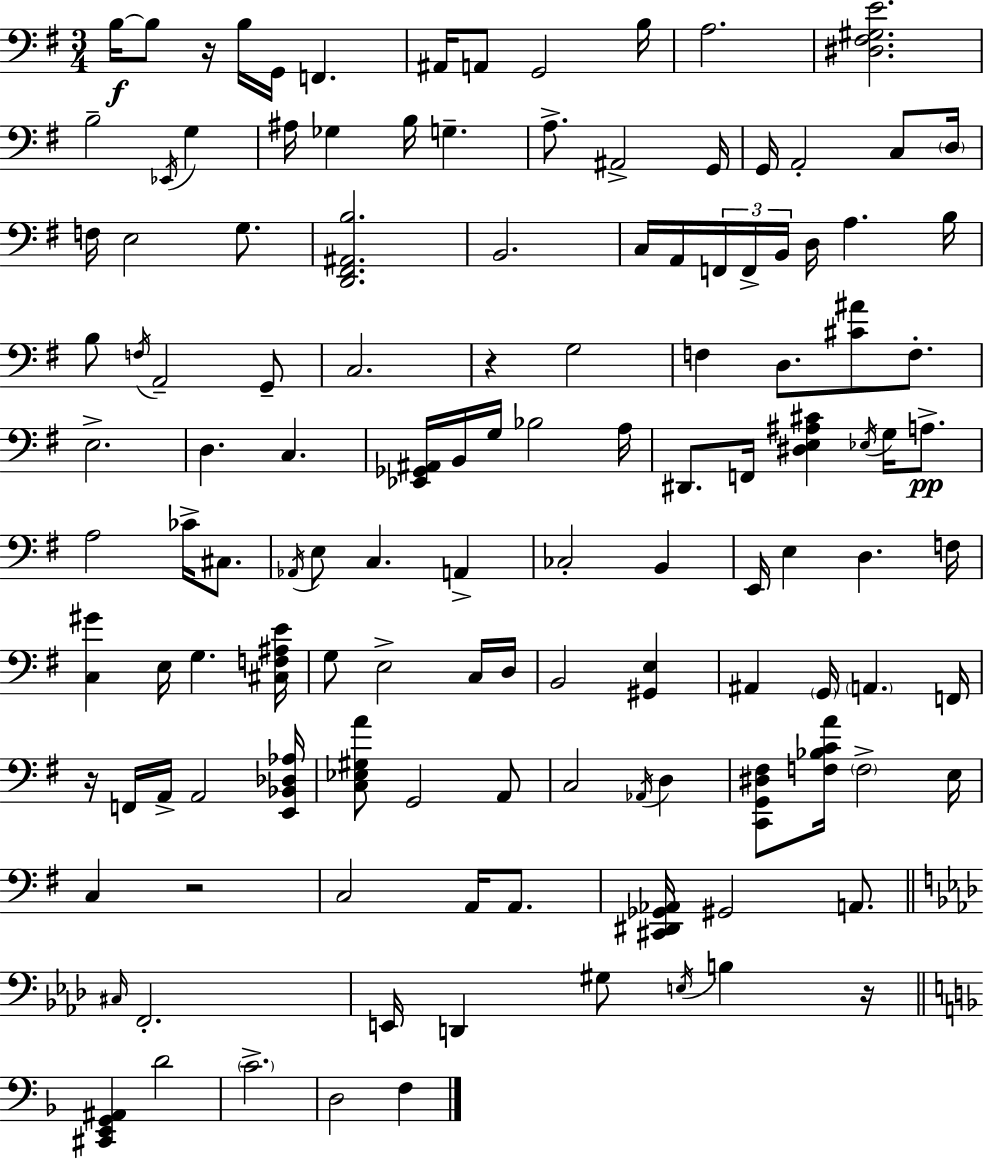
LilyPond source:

{
  \clef bass
  \numericTimeSignature
  \time 3/4
  \key g \major
  b16~\f b8 r16 b16 g,16 f,4. | ais,16 a,8 g,2 b16 | a2. | <dis fis gis e'>2. | \break b2-- \acciaccatura { ees,16 } g4 | ais16 ges4 b16 g4.-- | a8.-> ais,2-> g,16 | g,16 a,2-. c8 \parenthesize d16 | \break f16 e2 g8. | <d, fis, ais, b>2. | b,2. | c16 a,16 \tuplet 3/2 { f,16 f,16-> b,16 } d16 a4. b16 | \break b8 \acciaccatura { f16 } a,2-- g,8-- | c2. | r4 g2 | f4 d8. <cis' ais'>8 f8.-. | \break e2.-> | d4. c4. | <ees, ges, ais,>16 b,16 g16 bes2 a16 | dis,8. f,16 <dis e ais cis'>4 \acciaccatura { ees16 } g16 a8.->\pp | \break a2 ces'16-> cis8. | \acciaccatura { aes,16 } e8 c4. a,4-> | ces2-. b,4 | e,16 e4 d4. f16 | \break <c gis'>4 e16 g4. <cis f ais e'>16 | g8 e2-> c16 d16 | b,2 <gis, e>4 | ais,4 \parenthesize g,16 \parenthesize a,4. f,16 | \break r16 f,16 a,16-> a,2 <e, bes, des aes>16 | <c ees gis a'>8 g,2 a,8 | c2 \acciaccatura { aes,16 } d4 | <c, g, dis fis>8 <f bes c' a'>16 \parenthesize f2-> e16 | \break c4 r2 | c2 a,16 a,8. | <cis, dis, ges, aes,>16 gis,2 a,8. | \bar "||" \break \key aes \major \grace { cis16 } f,2.-. | e,16 d,4 gis8 \acciaccatura { e16 } b4 r16 | \bar "||" \break \key f \major <cis, e, g, ais,>4 d'2 | \parenthesize c'2.-> | d2 f4 | \bar "|."
}